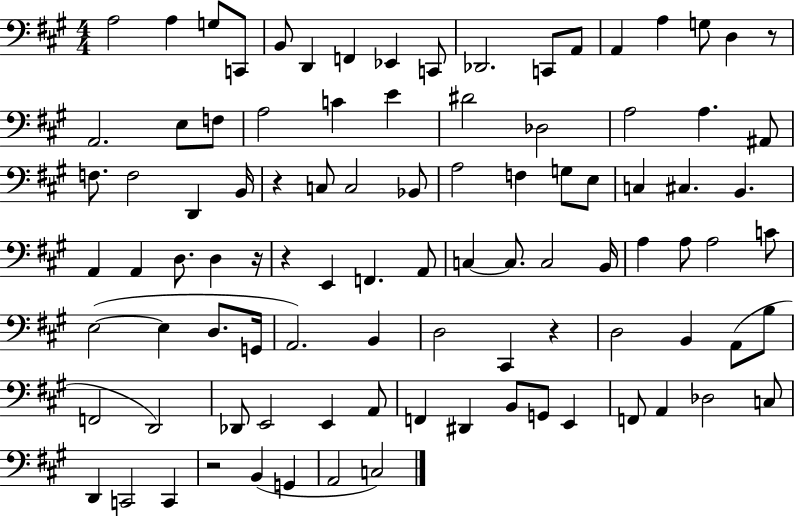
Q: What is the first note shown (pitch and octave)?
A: A3